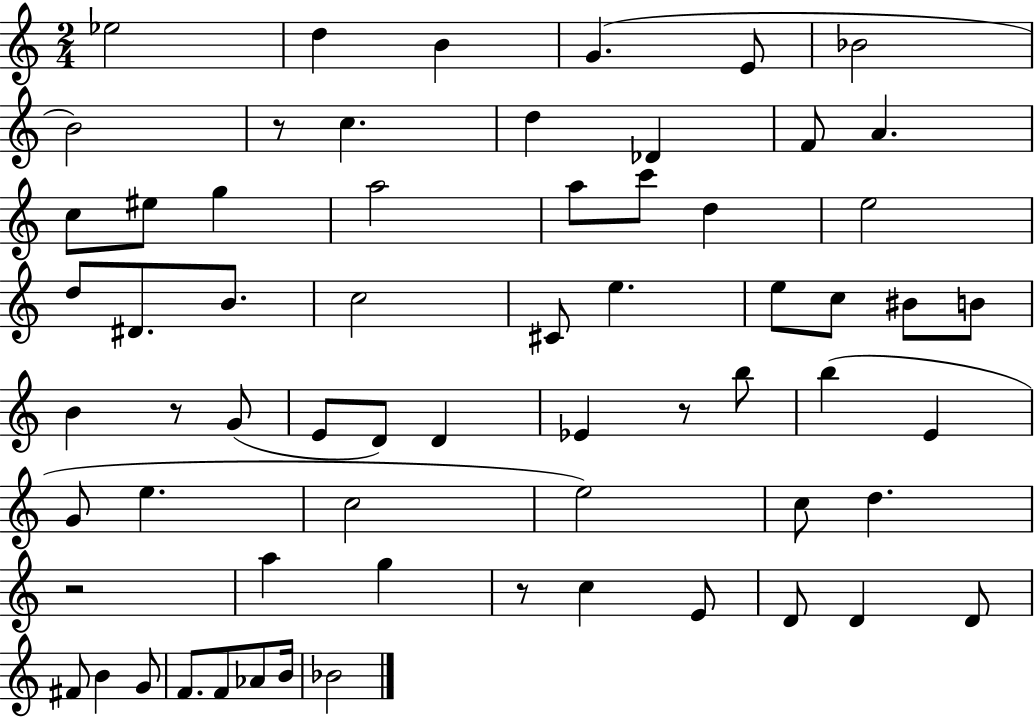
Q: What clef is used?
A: treble